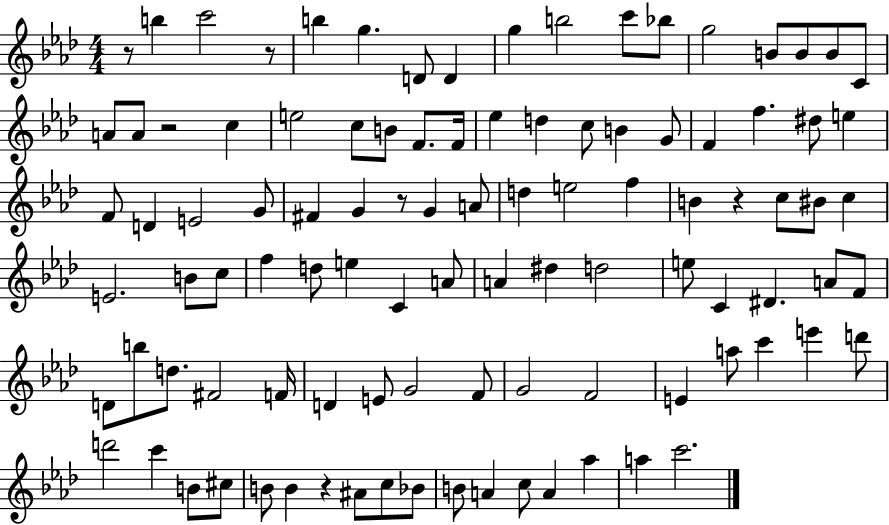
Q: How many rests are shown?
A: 6